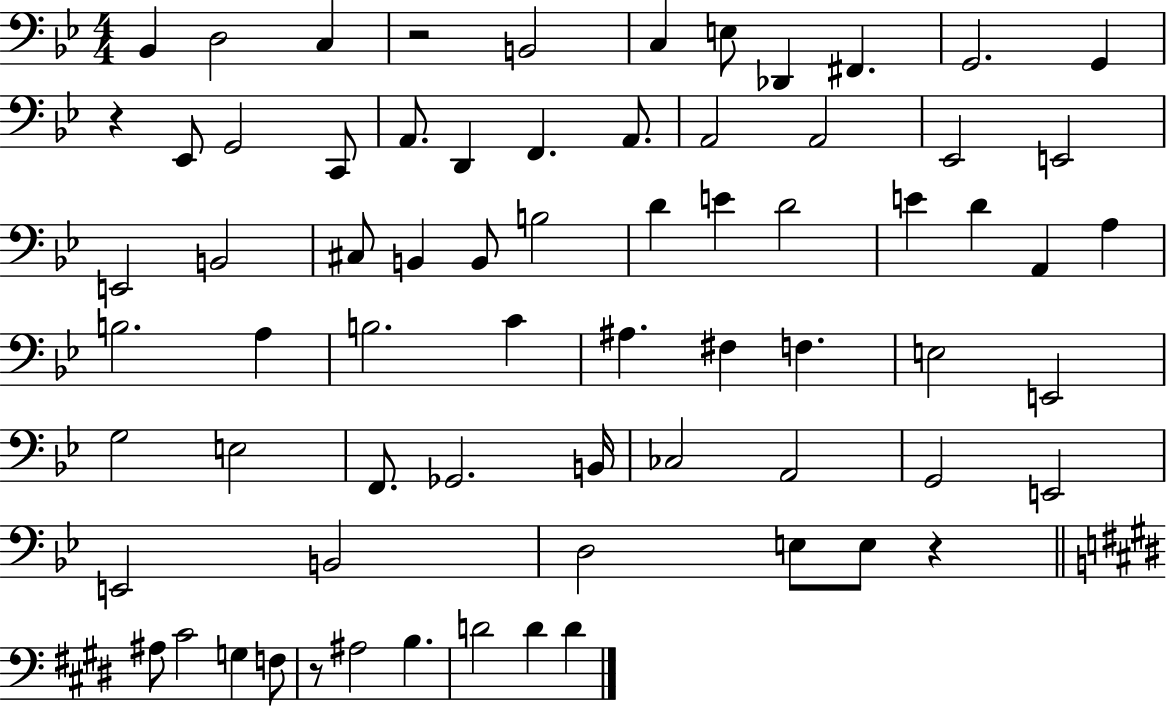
Bb2/q D3/h C3/q R/h B2/h C3/q E3/e Db2/q F#2/q. G2/h. G2/q R/q Eb2/e G2/h C2/e A2/e. D2/q F2/q. A2/e. A2/h A2/h Eb2/h E2/h E2/h B2/h C#3/e B2/q B2/e B3/h D4/q E4/q D4/h E4/q D4/q A2/q A3/q B3/h. A3/q B3/h. C4/q A#3/q. F#3/q F3/q. E3/h E2/h G3/h E3/h F2/e. Gb2/h. B2/s Cb3/h A2/h G2/h E2/h E2/h B2/h D3/h E3/e E3/e R/q A#3/e C#4/h G3/q F3/e R/e A#3/h B3/q. D4/h D4/q D4/q